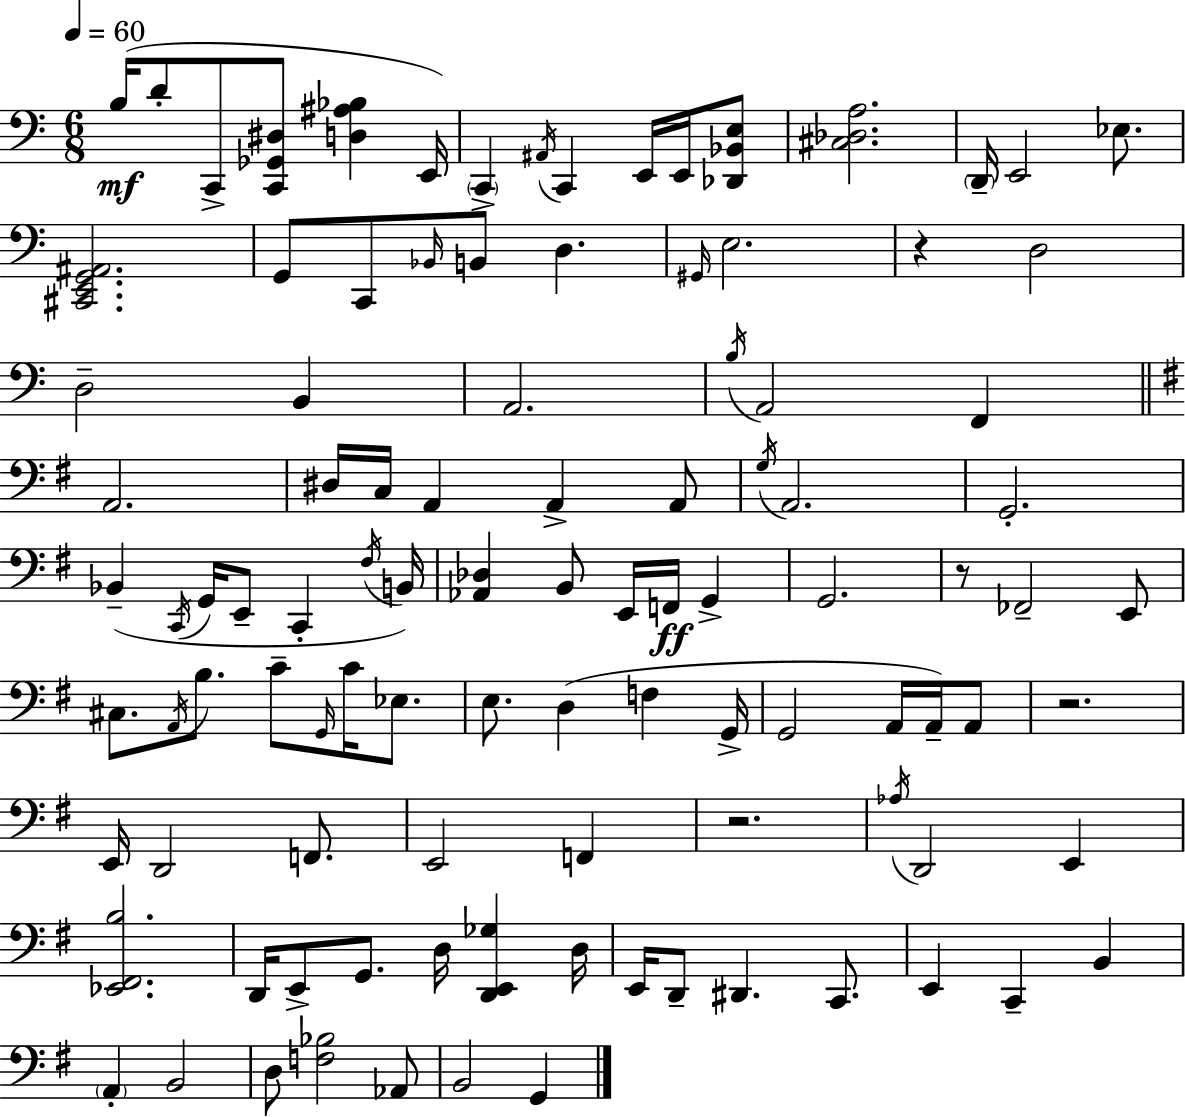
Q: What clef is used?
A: bass